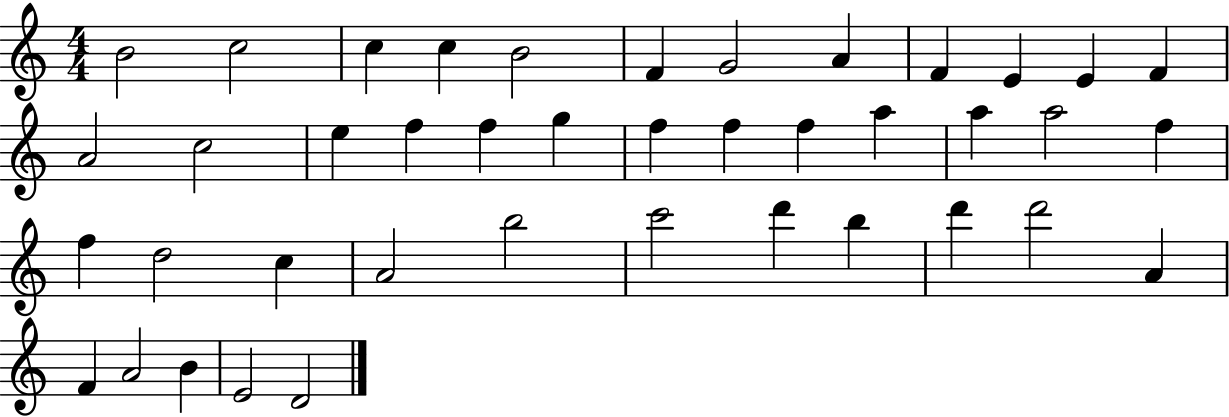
{
  \clef treble
  \numericTimeSignature
  \time 4/4
  \key c \major
  b'2 c''2 | c''4 c''4 b'2 | f'4 g'2 a'4 | f'4 e'4 e'4 f'4 | \break a'2 c''2 | e''4 f''4 f''4 g''4 | f''4 f''4 f''4 a''4 | a''4 a''2 f''4 | \break f''4 d''2 c''4 | a'2 b''2 | c'''2 d'''4 b''4 | d'''4 d'''2 a'4 | \break f'4 a'2 b'4 | e'2 d'2 | \bar "|."
}